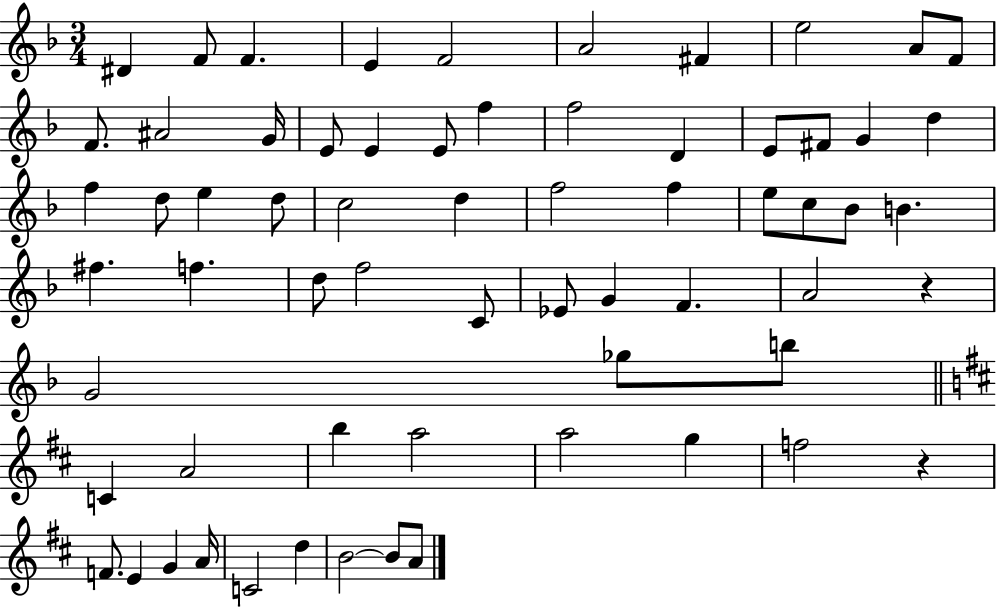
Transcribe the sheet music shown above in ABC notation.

X:1
T:
M:3/4
L:1/8
K:F
^D2 F F3 | E2 F4 | A4 ^F2 | e4 A F |
F3/2 ^A4 G/2 | E E2 E f2 | f4 D2 | E ^F G2 d2 |
f2 d e2 d | c4 d2 | f4 f2 | e c B =B3 |
^f3 =f3 | d f4 C | _E G2 F3 | A4 z2 |
G4 _g =b ||
K:D
=C2 A4 | b2 a4 | a4 g2 | =f4 z2 |
=F3/2 E2 G2 A/2 | =C4 d2 | B4- B A |]